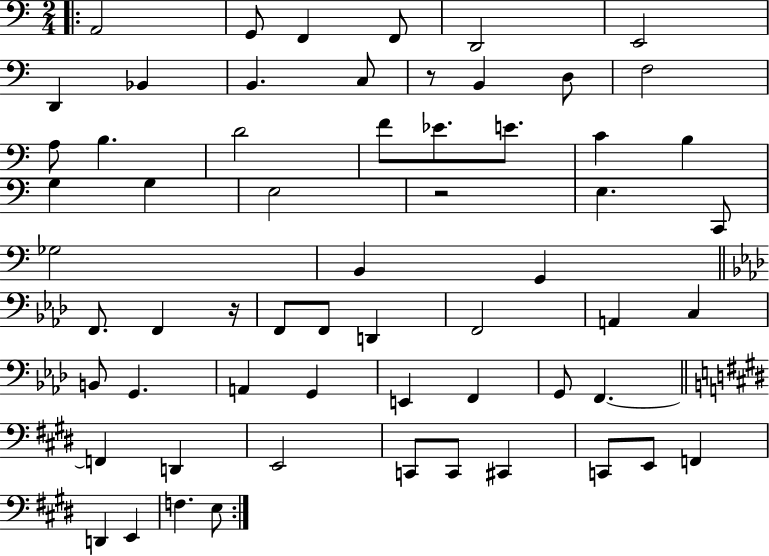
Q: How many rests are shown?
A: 3